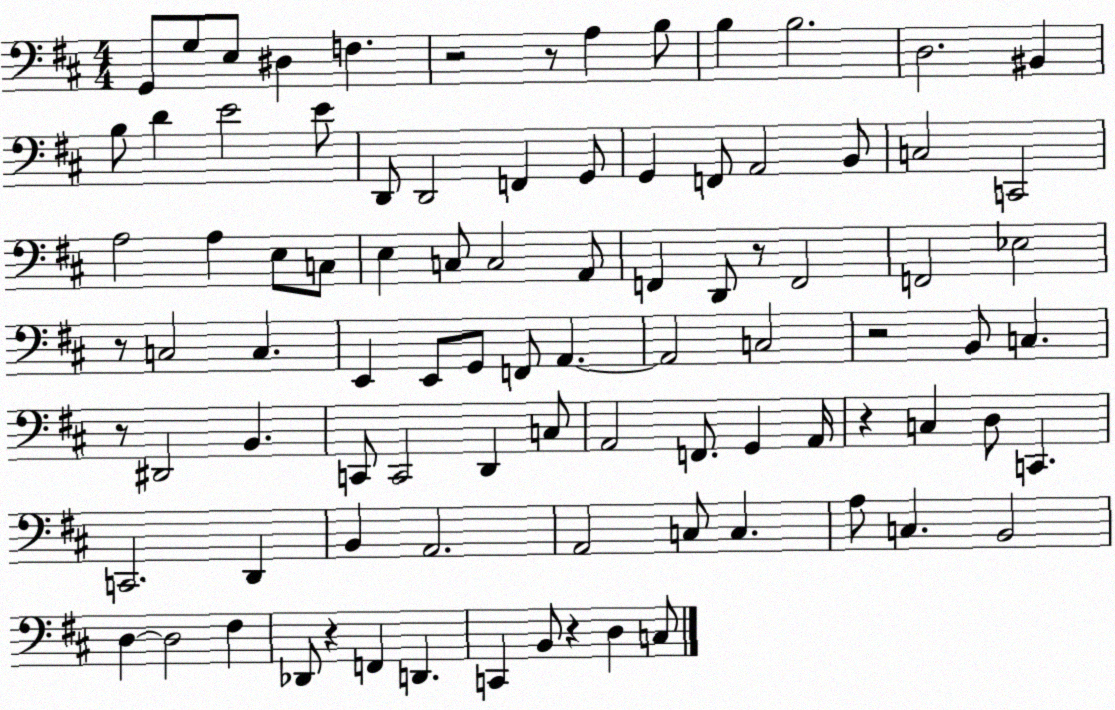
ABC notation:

X:1
T:
M:4/4
L:1/8
K:D clef=bass
G,, G, E, ^D,2 =F,3 | z4 z A,2 B, | B,2 B,6 | D,6 ^B,,2 |
B, D2 E4 E | D,, D,,4 =F,,2 G,, | G,,2 =F,, A,,4 B,, | =C,4 =C,,4 |
A,4 A,2 E, =C, | E,2 =C, =C,4 A,, | =F,,2 D,, z =F,,4 | =F,,4 _E,4 |
z =C,4 =C,3 | E,,2 E,, G,, =F,, A,,3- | A,,4 =C,4 | z4 B,, =C,3 |
z ^D,,4 B,,3 | =C,, =C,,4 D,,2 =C, | A,,4 =F,,3/2 G,,2 A,,/2 | z2 =C,2 D, =C,,3 |
=C,,6 D,,2 | B,,2 A,,6 | A,,4 =C, =C,3 | A, =C,3 B,,4 |
D,2- D,4 F,2 | _D,, z2 =F,,2 =D,,3 | =C,,2 B,, z2 D,2 =C, |]